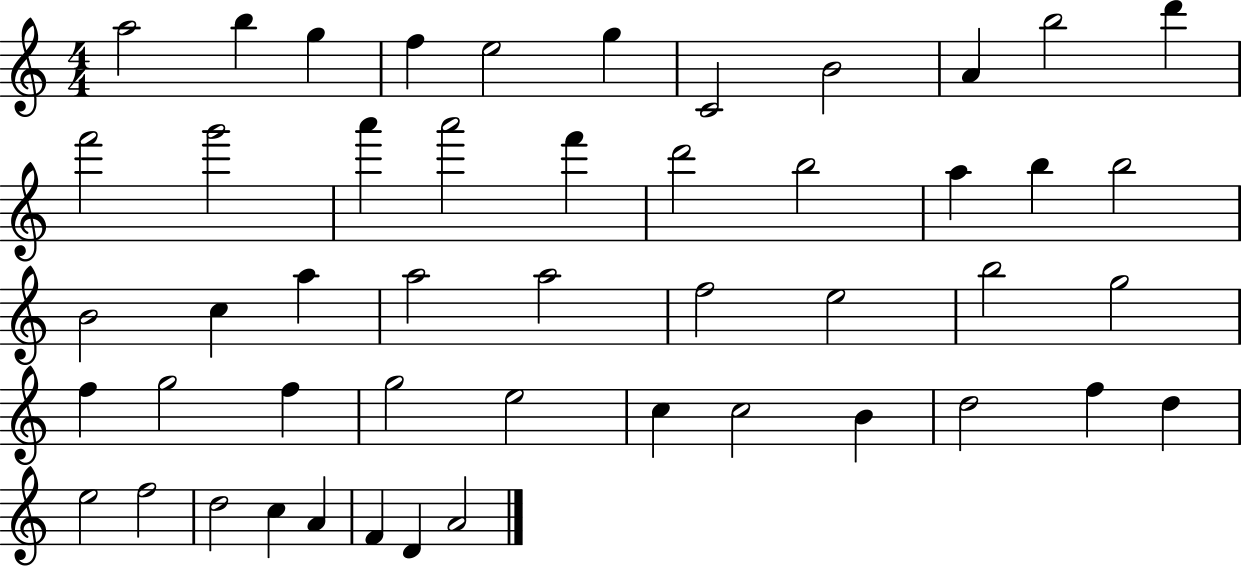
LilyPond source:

{
  \clef treble
  \numericTimeSignature
  \time 4/4
  \key c \major
  a''2 b''4 g''4 | f''4 e''2 g''4 | c'2 b'2 | a'4 b''2 d'''4 | \break f'''2 g'''2 | a'''4 a'''2 f'''4 | d'''2 b''2 | a''4 b''4 b''2 | \break b'2 c''4 a''4 | a''2 a''2 | f''2 e''2 | b''2 g''2 | \break f''4 g''2 f''4 | g''2 e''2 | c''4 c''2 b'4 | d''2 f''4 d''4 | \break e''2 f''2 | d''2 c''4 a'4 | f'4 d'4 a'2 | \bar "|."
}